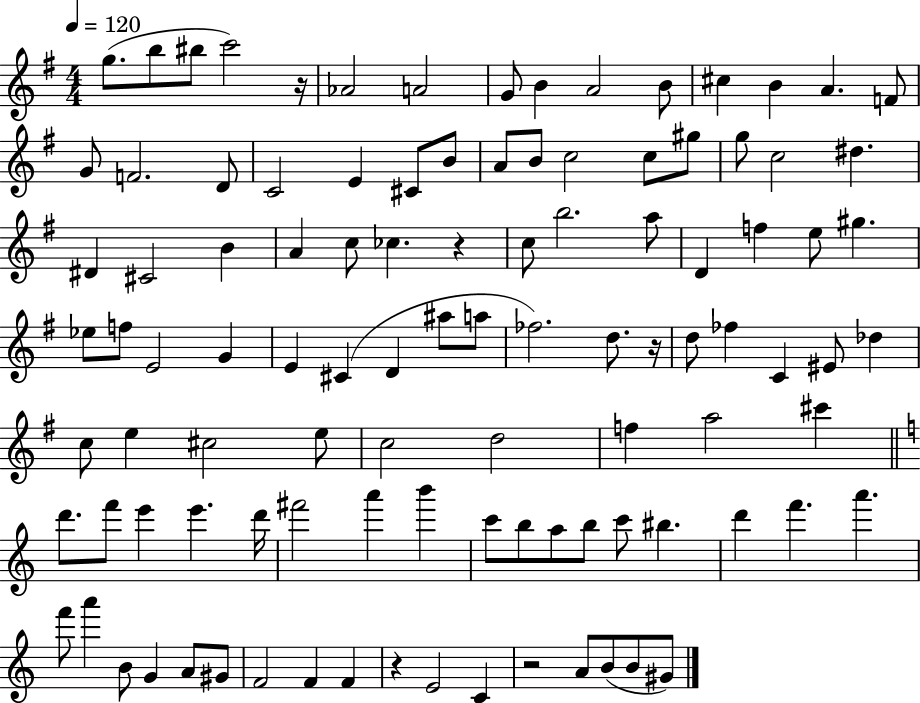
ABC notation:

X:1
T:
M:4/4
L:1/8
Q:1/4=120
K:G
(g3/2 b ^b c'4) z/2 | _A4 =A4 | G B2 A4 B | ^c2 B2 A3 =F |
G =F6 D | C4 E2 ^C B | A B c4 c ^g | g c4 ^d3 |
^D2 ^C4 B2 | A2 c _c3 z2 | c b6 a | D2 =f2 e ^g3 |
_e =f =E4 G2 | E2 (^C2 D2 ^a =a | _f6) d3/2 z/2 | d _f2 C2 ^E _d2 |
c e2 ^c4 e | c4 d4 | =f2 a4 ^c'2 ||
K:C
d'3/2 f' e'2 e'3 d'/2 | ^f'4 a'2 b'2 | c' b a b c' ^b3 | d'2 f'3 a'3 |
f' a'2 B G2 A ^G | F4 F2 F2 | z2 E4 C2 | z4 A (B B ^G) |]